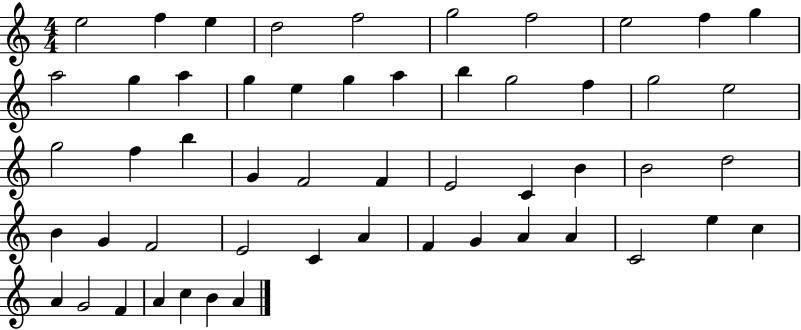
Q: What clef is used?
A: treble